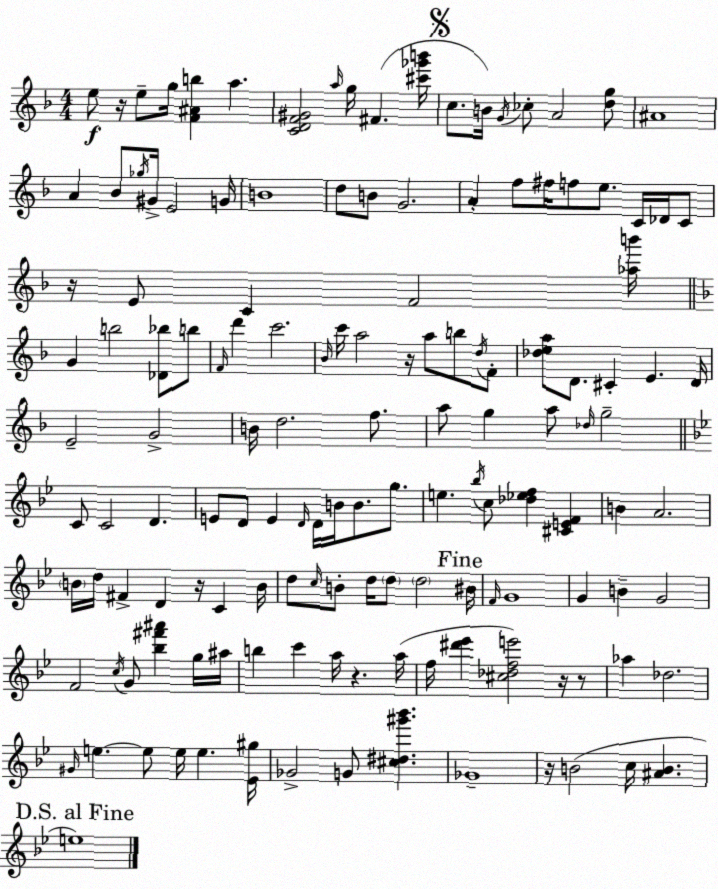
X:1
T:
M:4/4
L:1/8
K:Dm
!f!e z/2 !tenuto!e g/2 [F^A=b]2 =a3 | [CDF^G]4 {a/2} =g/2 (^F3 [^c'_g'=b']/2 !segno!| c3/2 =B/2) {/G/2} ._c A4 [dg] | ^A8 |
A2 B {/_g/2} !accent!^G/2 E4 =G/2 | =B8 | d =B G6 | .A2 f ^f/2 =f e3/2 C/2 _D/2 C |
z/2 E C2 F4 [_a=b']/2 ||
K:F
G2 =b4 [_D_b] =b | {F/2} d'2 c'6 | {B/2} c'/2 a4 z/2 a =b {/d/2} .F | [_dea] =D3/2 .^C2 E3 =D/2 |
!tenuto!E4 !accent!G4 | =B/2 d6 f3/2 | a g2 a {_d/2} !tenuto!g4 ||
K:Bb
C C4 D3 | =E D =E2 {D/2} D/2 =B/2 =B3/2 g3/2 | =e3 {/b/2} c [_d_ef]2 [^C=EF]2 | =B2 A6 |
=B/2 d/2 !accent!^F2 D2 z/2 C2 =B/2 | d {c/2} .=B d/2 d d4 ^B/2 "^Fine"| {F/2} G8 | G2 !tenuto!=B2 G4 |
F4 {/c/2} G [b^f'^a']2 g/2 ^a/2 | =b2 c'2 a/2 z3 (a/2 | f/2 [^d'e']2 [^c_df=e']4) z/2 z | _a2 _d6 |
{^G/2} =e3- =e =e/2 =e3 [_E^g]/2 | !accent!_G4 =G [^c^d^g'b']3 | !tenuto!_G8 | z/2 (=B4 c/2 [^A=B]3 |
=e8) "^D.S. al Fine"|]